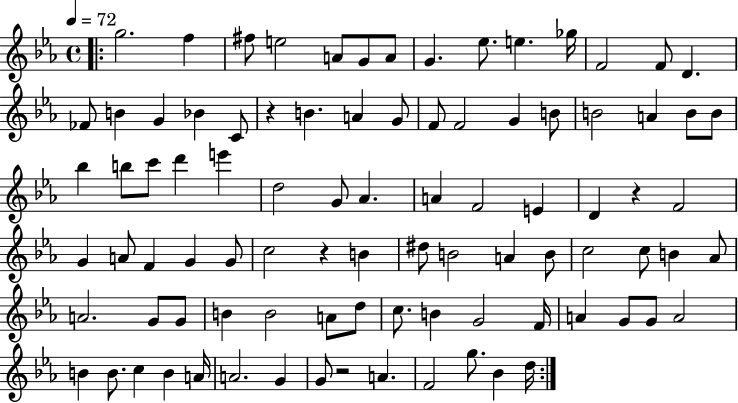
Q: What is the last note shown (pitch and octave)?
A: D5